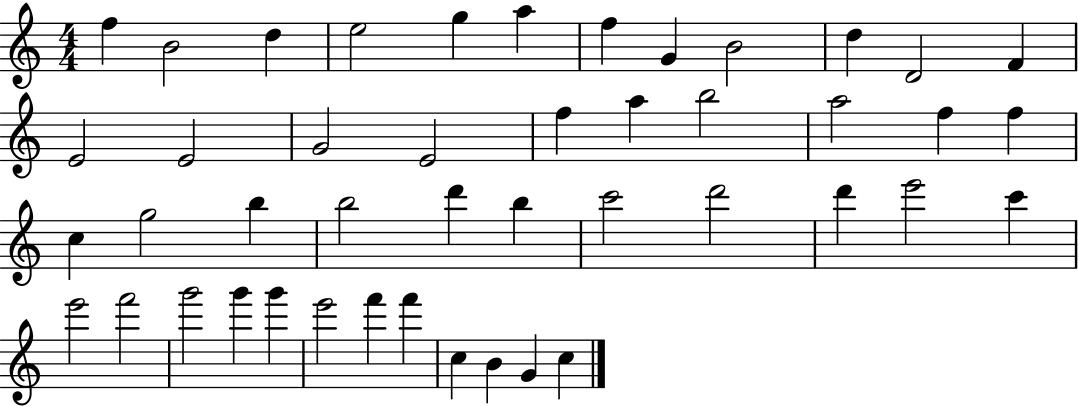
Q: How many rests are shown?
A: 0